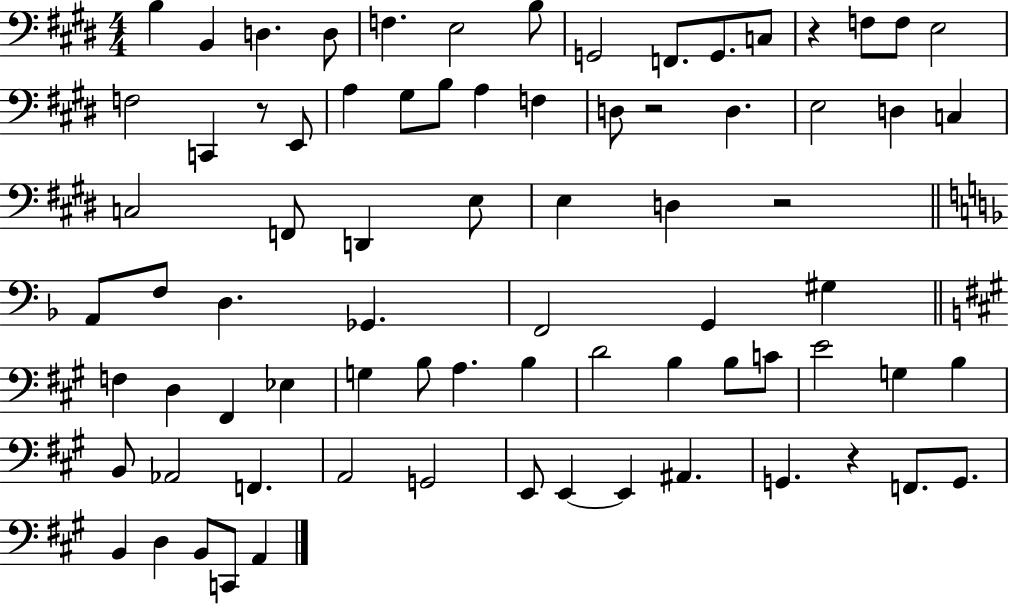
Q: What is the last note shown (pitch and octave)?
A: A2